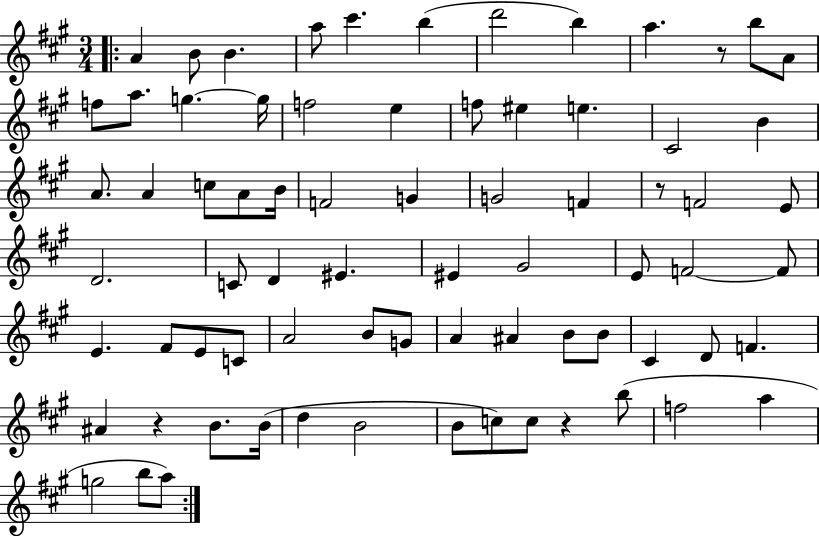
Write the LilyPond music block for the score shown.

{
  \clef treble
  \numericTimeSignature
  \time 3/4
  \key a \major
  \repeat volta 2 { \bar ".|:" a'4 b'8 b'4. | a''8 cis'''4. b''4( | d'''2 b''4) | a''4. r8 b''8 a'8 | \break f''8 a''8. g''4.~ g''16 | f''2 e''4 | f''8 eis''4 e''4. | cis'2 b'4 | \break a'8. a'4 c''8 a'8 b'16 | f'2 g'4 | g'2 f'4 | r8 f'2 e'8 | \break d'2. | c'8 d'4 eis'4. | eis'4 gis'2 | e'8 f'2~ f'8 | \break e'4. fis'8 e'8 c'8 | a'2 b'8 g'8 | a'4 ais'4 b'8 b'8 | cis'4 d'8 f'4. | \break ais'4 r4 b'8. b'16( | d''4 b'2 | b'8 c''8) c''8 r4 b''8( | f''2 a''4 | \break g''2 b''8 a''8) | }
}